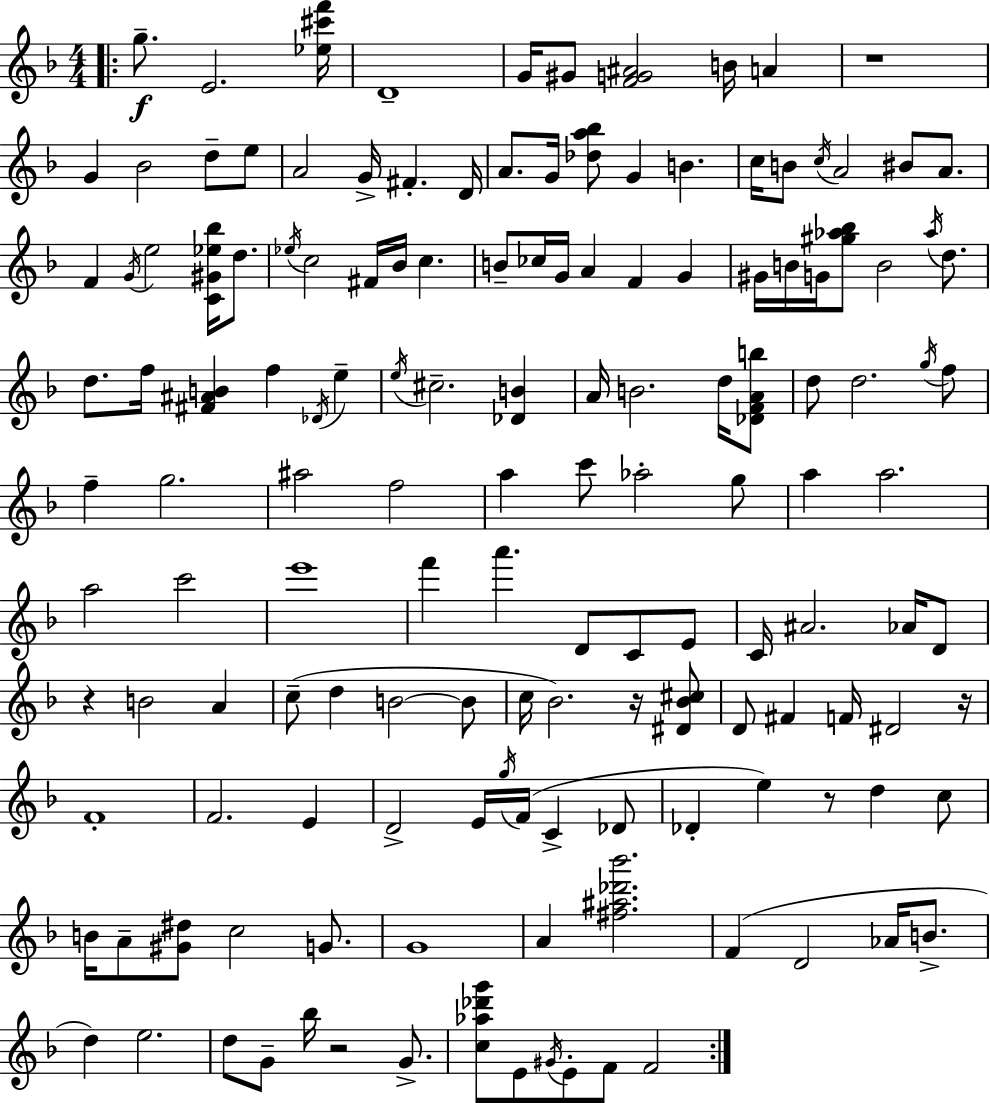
G5/e. E4/h. [Eb5,C#6,F6]/s D4/w G4/s G#4/e [F4,G4,A#4]/h B4/s A4/q R/w G4/q Bb4/h D5/e E5/e A4/h G4/s F#4/q. D4/s A4/e. G4/s [Db5,A5,Bb5]/e G4/q B4/q. C5/s B4/e {C5/s} A4/h B#4/e A4/e. F4/q {G4/s} E5/h [C4,G#4,Eb5,Bb5]/s D5/e. {Eb5/s} C5/h F#4/s Bb4/s C5/q. B4/e Cb5/s G4/s A4/q F4/q G4/q G#4/s B4/s G4/s [G#5,Ab5,Bb5]/e B4/h {Ab5/s} D5/e. D5/e. F5/s [F#4,A#4,B4]/q F5/q {Db4/s} E5/q {E5/s} C#5/h. [Db4,B4]/q A4/s B4/h. D5/s [Db4,F4,A4,B5]/e D5/e D5/h. {G5/s} F5/e F5/q G5/h. A#5/h F5/h A5/q C6/e Ab5/h G5/e A5/q A5/h. A5/h C6/h E6/w F6/q A6/q. D4/e C4/e E4/e C4/s A#4/h. Ab4/s D4/e R/q B4/h A4/q C5/e D5/q B4/h B4/e C5/s Bb4/h. R/s [D#4,Bb4,C#5]/e D4/e F#4/q F4/s D#4/h R/s F4/w F4/h. E4/q D4/h E4/s {G5/s} F4/s C4/q Db4/e Db4/q E5/q R/e D5/q C5/e B4/s A4/e [G#4,D#5]/e C5/h G4/e. G4/w A4/q [F#5,A#5,Db6,Bb6]/h. F4/q D4/h Ab4/s B4/e. D5/q E5/h. D5/e G4/e Bb5/s R/h G4/e. [C5,Ab5,Db6,G6]/e E4/e {G#4/s} E4/e F4/e F4/h